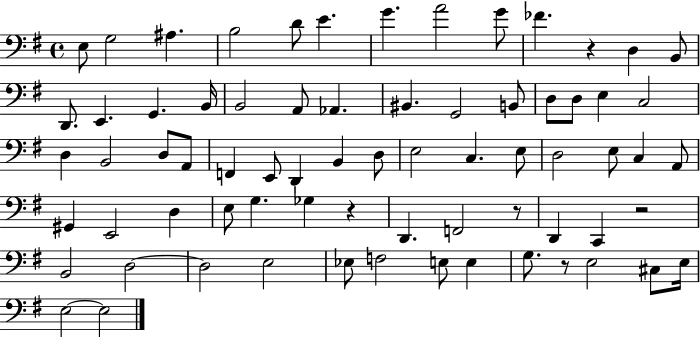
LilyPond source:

{
  \clef bass
  \time 4/4
  \defaultTimeSignature
  \key g \major
  e8 g2 ais4. | b2 d'8 e'4. | g'4. a'2 g'8 | fes'4. r4 d4 b,8 | \break d,8. e,4. g,4. b,16 | b,2 a,8 aes,4. | bis,4. g,2 b,8 | d8 d8 e4 c2 | \break d4 b,2 d8 a,8 | f,4 e,8 d,4 b,4 d8 | e2 c4. e8 | d2 e8 c4 a,8 | \break gis,4 e,2 d4 | e8 g4. ges4 r4 | d,4. f,2 r8 | d,4 c,4 r2 | \break b,2 d2~ | d2 e2 | ees8 f2 e8 e4 | g8. r8 e2 cis8 e16 | \break e2~ e2 | \bar "|."
}